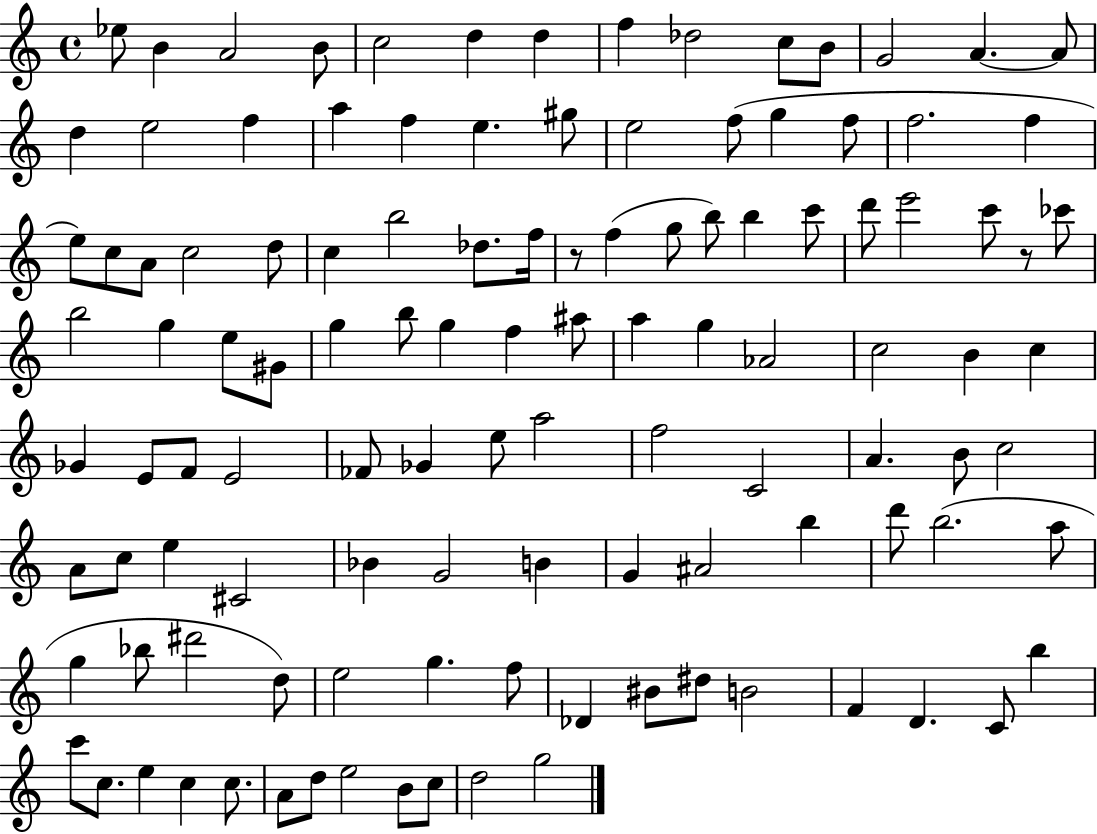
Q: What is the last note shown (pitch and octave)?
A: G5